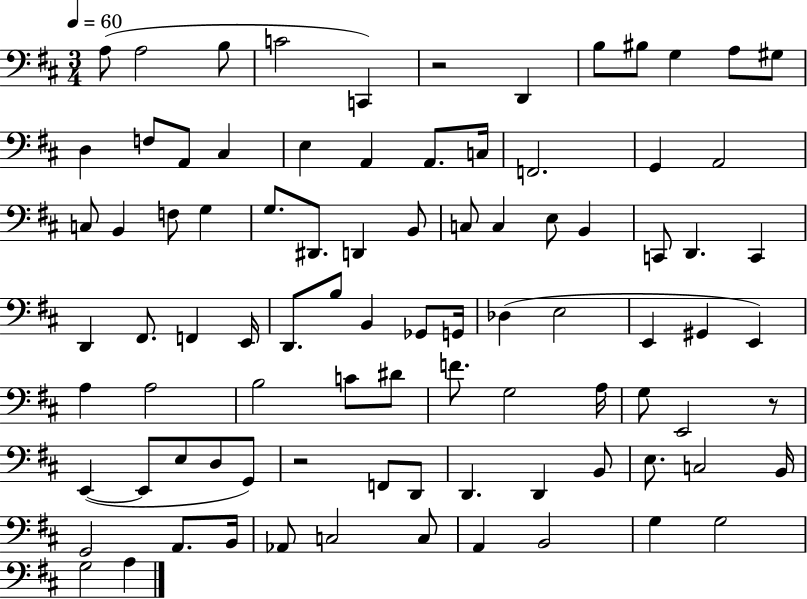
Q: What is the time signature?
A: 3/4